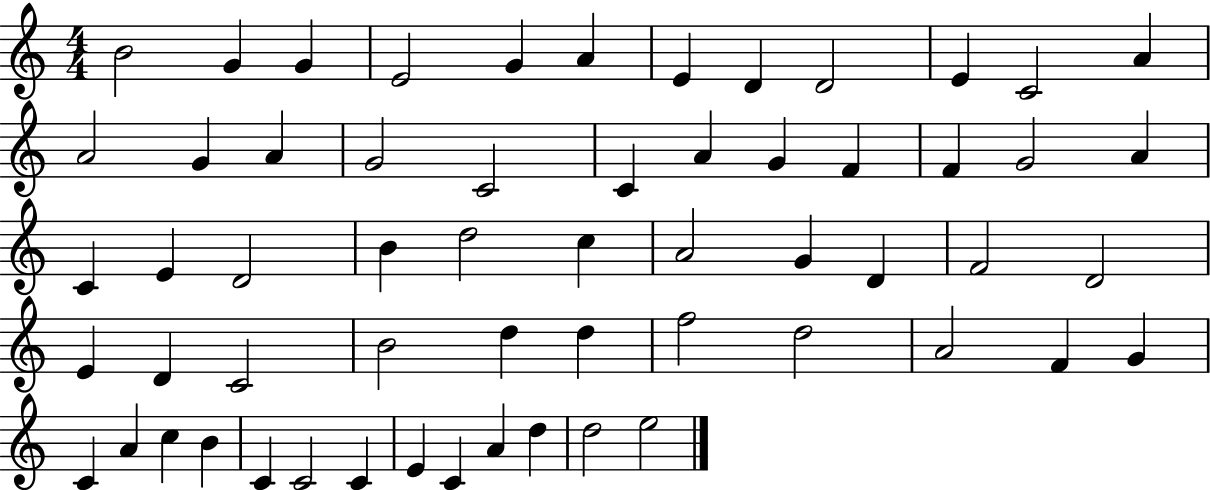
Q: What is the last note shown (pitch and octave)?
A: E5